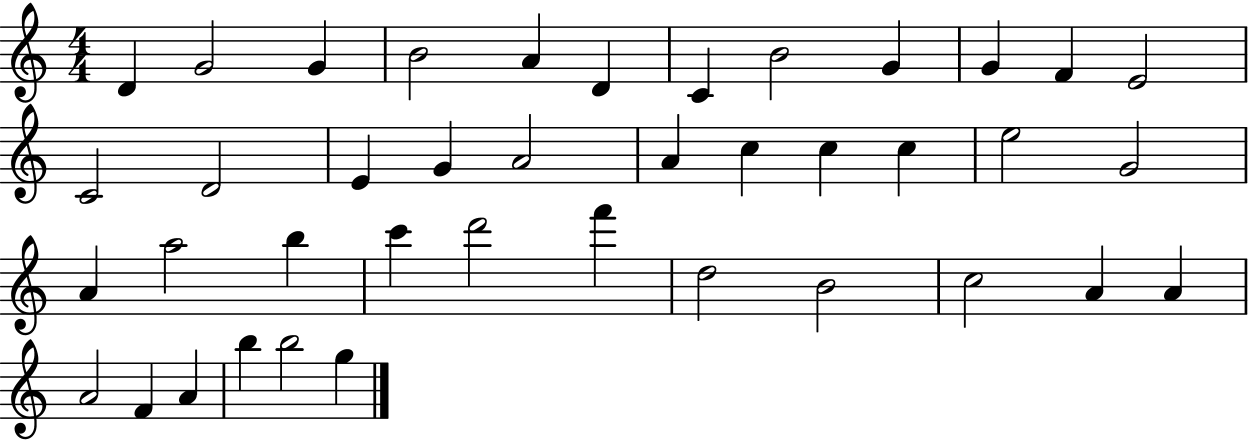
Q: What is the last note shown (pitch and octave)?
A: G5